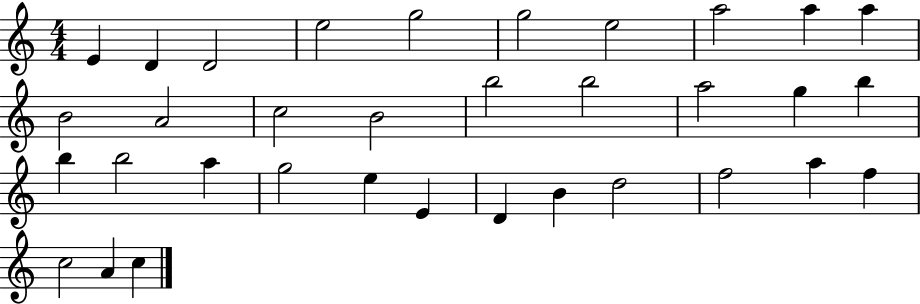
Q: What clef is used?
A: treble